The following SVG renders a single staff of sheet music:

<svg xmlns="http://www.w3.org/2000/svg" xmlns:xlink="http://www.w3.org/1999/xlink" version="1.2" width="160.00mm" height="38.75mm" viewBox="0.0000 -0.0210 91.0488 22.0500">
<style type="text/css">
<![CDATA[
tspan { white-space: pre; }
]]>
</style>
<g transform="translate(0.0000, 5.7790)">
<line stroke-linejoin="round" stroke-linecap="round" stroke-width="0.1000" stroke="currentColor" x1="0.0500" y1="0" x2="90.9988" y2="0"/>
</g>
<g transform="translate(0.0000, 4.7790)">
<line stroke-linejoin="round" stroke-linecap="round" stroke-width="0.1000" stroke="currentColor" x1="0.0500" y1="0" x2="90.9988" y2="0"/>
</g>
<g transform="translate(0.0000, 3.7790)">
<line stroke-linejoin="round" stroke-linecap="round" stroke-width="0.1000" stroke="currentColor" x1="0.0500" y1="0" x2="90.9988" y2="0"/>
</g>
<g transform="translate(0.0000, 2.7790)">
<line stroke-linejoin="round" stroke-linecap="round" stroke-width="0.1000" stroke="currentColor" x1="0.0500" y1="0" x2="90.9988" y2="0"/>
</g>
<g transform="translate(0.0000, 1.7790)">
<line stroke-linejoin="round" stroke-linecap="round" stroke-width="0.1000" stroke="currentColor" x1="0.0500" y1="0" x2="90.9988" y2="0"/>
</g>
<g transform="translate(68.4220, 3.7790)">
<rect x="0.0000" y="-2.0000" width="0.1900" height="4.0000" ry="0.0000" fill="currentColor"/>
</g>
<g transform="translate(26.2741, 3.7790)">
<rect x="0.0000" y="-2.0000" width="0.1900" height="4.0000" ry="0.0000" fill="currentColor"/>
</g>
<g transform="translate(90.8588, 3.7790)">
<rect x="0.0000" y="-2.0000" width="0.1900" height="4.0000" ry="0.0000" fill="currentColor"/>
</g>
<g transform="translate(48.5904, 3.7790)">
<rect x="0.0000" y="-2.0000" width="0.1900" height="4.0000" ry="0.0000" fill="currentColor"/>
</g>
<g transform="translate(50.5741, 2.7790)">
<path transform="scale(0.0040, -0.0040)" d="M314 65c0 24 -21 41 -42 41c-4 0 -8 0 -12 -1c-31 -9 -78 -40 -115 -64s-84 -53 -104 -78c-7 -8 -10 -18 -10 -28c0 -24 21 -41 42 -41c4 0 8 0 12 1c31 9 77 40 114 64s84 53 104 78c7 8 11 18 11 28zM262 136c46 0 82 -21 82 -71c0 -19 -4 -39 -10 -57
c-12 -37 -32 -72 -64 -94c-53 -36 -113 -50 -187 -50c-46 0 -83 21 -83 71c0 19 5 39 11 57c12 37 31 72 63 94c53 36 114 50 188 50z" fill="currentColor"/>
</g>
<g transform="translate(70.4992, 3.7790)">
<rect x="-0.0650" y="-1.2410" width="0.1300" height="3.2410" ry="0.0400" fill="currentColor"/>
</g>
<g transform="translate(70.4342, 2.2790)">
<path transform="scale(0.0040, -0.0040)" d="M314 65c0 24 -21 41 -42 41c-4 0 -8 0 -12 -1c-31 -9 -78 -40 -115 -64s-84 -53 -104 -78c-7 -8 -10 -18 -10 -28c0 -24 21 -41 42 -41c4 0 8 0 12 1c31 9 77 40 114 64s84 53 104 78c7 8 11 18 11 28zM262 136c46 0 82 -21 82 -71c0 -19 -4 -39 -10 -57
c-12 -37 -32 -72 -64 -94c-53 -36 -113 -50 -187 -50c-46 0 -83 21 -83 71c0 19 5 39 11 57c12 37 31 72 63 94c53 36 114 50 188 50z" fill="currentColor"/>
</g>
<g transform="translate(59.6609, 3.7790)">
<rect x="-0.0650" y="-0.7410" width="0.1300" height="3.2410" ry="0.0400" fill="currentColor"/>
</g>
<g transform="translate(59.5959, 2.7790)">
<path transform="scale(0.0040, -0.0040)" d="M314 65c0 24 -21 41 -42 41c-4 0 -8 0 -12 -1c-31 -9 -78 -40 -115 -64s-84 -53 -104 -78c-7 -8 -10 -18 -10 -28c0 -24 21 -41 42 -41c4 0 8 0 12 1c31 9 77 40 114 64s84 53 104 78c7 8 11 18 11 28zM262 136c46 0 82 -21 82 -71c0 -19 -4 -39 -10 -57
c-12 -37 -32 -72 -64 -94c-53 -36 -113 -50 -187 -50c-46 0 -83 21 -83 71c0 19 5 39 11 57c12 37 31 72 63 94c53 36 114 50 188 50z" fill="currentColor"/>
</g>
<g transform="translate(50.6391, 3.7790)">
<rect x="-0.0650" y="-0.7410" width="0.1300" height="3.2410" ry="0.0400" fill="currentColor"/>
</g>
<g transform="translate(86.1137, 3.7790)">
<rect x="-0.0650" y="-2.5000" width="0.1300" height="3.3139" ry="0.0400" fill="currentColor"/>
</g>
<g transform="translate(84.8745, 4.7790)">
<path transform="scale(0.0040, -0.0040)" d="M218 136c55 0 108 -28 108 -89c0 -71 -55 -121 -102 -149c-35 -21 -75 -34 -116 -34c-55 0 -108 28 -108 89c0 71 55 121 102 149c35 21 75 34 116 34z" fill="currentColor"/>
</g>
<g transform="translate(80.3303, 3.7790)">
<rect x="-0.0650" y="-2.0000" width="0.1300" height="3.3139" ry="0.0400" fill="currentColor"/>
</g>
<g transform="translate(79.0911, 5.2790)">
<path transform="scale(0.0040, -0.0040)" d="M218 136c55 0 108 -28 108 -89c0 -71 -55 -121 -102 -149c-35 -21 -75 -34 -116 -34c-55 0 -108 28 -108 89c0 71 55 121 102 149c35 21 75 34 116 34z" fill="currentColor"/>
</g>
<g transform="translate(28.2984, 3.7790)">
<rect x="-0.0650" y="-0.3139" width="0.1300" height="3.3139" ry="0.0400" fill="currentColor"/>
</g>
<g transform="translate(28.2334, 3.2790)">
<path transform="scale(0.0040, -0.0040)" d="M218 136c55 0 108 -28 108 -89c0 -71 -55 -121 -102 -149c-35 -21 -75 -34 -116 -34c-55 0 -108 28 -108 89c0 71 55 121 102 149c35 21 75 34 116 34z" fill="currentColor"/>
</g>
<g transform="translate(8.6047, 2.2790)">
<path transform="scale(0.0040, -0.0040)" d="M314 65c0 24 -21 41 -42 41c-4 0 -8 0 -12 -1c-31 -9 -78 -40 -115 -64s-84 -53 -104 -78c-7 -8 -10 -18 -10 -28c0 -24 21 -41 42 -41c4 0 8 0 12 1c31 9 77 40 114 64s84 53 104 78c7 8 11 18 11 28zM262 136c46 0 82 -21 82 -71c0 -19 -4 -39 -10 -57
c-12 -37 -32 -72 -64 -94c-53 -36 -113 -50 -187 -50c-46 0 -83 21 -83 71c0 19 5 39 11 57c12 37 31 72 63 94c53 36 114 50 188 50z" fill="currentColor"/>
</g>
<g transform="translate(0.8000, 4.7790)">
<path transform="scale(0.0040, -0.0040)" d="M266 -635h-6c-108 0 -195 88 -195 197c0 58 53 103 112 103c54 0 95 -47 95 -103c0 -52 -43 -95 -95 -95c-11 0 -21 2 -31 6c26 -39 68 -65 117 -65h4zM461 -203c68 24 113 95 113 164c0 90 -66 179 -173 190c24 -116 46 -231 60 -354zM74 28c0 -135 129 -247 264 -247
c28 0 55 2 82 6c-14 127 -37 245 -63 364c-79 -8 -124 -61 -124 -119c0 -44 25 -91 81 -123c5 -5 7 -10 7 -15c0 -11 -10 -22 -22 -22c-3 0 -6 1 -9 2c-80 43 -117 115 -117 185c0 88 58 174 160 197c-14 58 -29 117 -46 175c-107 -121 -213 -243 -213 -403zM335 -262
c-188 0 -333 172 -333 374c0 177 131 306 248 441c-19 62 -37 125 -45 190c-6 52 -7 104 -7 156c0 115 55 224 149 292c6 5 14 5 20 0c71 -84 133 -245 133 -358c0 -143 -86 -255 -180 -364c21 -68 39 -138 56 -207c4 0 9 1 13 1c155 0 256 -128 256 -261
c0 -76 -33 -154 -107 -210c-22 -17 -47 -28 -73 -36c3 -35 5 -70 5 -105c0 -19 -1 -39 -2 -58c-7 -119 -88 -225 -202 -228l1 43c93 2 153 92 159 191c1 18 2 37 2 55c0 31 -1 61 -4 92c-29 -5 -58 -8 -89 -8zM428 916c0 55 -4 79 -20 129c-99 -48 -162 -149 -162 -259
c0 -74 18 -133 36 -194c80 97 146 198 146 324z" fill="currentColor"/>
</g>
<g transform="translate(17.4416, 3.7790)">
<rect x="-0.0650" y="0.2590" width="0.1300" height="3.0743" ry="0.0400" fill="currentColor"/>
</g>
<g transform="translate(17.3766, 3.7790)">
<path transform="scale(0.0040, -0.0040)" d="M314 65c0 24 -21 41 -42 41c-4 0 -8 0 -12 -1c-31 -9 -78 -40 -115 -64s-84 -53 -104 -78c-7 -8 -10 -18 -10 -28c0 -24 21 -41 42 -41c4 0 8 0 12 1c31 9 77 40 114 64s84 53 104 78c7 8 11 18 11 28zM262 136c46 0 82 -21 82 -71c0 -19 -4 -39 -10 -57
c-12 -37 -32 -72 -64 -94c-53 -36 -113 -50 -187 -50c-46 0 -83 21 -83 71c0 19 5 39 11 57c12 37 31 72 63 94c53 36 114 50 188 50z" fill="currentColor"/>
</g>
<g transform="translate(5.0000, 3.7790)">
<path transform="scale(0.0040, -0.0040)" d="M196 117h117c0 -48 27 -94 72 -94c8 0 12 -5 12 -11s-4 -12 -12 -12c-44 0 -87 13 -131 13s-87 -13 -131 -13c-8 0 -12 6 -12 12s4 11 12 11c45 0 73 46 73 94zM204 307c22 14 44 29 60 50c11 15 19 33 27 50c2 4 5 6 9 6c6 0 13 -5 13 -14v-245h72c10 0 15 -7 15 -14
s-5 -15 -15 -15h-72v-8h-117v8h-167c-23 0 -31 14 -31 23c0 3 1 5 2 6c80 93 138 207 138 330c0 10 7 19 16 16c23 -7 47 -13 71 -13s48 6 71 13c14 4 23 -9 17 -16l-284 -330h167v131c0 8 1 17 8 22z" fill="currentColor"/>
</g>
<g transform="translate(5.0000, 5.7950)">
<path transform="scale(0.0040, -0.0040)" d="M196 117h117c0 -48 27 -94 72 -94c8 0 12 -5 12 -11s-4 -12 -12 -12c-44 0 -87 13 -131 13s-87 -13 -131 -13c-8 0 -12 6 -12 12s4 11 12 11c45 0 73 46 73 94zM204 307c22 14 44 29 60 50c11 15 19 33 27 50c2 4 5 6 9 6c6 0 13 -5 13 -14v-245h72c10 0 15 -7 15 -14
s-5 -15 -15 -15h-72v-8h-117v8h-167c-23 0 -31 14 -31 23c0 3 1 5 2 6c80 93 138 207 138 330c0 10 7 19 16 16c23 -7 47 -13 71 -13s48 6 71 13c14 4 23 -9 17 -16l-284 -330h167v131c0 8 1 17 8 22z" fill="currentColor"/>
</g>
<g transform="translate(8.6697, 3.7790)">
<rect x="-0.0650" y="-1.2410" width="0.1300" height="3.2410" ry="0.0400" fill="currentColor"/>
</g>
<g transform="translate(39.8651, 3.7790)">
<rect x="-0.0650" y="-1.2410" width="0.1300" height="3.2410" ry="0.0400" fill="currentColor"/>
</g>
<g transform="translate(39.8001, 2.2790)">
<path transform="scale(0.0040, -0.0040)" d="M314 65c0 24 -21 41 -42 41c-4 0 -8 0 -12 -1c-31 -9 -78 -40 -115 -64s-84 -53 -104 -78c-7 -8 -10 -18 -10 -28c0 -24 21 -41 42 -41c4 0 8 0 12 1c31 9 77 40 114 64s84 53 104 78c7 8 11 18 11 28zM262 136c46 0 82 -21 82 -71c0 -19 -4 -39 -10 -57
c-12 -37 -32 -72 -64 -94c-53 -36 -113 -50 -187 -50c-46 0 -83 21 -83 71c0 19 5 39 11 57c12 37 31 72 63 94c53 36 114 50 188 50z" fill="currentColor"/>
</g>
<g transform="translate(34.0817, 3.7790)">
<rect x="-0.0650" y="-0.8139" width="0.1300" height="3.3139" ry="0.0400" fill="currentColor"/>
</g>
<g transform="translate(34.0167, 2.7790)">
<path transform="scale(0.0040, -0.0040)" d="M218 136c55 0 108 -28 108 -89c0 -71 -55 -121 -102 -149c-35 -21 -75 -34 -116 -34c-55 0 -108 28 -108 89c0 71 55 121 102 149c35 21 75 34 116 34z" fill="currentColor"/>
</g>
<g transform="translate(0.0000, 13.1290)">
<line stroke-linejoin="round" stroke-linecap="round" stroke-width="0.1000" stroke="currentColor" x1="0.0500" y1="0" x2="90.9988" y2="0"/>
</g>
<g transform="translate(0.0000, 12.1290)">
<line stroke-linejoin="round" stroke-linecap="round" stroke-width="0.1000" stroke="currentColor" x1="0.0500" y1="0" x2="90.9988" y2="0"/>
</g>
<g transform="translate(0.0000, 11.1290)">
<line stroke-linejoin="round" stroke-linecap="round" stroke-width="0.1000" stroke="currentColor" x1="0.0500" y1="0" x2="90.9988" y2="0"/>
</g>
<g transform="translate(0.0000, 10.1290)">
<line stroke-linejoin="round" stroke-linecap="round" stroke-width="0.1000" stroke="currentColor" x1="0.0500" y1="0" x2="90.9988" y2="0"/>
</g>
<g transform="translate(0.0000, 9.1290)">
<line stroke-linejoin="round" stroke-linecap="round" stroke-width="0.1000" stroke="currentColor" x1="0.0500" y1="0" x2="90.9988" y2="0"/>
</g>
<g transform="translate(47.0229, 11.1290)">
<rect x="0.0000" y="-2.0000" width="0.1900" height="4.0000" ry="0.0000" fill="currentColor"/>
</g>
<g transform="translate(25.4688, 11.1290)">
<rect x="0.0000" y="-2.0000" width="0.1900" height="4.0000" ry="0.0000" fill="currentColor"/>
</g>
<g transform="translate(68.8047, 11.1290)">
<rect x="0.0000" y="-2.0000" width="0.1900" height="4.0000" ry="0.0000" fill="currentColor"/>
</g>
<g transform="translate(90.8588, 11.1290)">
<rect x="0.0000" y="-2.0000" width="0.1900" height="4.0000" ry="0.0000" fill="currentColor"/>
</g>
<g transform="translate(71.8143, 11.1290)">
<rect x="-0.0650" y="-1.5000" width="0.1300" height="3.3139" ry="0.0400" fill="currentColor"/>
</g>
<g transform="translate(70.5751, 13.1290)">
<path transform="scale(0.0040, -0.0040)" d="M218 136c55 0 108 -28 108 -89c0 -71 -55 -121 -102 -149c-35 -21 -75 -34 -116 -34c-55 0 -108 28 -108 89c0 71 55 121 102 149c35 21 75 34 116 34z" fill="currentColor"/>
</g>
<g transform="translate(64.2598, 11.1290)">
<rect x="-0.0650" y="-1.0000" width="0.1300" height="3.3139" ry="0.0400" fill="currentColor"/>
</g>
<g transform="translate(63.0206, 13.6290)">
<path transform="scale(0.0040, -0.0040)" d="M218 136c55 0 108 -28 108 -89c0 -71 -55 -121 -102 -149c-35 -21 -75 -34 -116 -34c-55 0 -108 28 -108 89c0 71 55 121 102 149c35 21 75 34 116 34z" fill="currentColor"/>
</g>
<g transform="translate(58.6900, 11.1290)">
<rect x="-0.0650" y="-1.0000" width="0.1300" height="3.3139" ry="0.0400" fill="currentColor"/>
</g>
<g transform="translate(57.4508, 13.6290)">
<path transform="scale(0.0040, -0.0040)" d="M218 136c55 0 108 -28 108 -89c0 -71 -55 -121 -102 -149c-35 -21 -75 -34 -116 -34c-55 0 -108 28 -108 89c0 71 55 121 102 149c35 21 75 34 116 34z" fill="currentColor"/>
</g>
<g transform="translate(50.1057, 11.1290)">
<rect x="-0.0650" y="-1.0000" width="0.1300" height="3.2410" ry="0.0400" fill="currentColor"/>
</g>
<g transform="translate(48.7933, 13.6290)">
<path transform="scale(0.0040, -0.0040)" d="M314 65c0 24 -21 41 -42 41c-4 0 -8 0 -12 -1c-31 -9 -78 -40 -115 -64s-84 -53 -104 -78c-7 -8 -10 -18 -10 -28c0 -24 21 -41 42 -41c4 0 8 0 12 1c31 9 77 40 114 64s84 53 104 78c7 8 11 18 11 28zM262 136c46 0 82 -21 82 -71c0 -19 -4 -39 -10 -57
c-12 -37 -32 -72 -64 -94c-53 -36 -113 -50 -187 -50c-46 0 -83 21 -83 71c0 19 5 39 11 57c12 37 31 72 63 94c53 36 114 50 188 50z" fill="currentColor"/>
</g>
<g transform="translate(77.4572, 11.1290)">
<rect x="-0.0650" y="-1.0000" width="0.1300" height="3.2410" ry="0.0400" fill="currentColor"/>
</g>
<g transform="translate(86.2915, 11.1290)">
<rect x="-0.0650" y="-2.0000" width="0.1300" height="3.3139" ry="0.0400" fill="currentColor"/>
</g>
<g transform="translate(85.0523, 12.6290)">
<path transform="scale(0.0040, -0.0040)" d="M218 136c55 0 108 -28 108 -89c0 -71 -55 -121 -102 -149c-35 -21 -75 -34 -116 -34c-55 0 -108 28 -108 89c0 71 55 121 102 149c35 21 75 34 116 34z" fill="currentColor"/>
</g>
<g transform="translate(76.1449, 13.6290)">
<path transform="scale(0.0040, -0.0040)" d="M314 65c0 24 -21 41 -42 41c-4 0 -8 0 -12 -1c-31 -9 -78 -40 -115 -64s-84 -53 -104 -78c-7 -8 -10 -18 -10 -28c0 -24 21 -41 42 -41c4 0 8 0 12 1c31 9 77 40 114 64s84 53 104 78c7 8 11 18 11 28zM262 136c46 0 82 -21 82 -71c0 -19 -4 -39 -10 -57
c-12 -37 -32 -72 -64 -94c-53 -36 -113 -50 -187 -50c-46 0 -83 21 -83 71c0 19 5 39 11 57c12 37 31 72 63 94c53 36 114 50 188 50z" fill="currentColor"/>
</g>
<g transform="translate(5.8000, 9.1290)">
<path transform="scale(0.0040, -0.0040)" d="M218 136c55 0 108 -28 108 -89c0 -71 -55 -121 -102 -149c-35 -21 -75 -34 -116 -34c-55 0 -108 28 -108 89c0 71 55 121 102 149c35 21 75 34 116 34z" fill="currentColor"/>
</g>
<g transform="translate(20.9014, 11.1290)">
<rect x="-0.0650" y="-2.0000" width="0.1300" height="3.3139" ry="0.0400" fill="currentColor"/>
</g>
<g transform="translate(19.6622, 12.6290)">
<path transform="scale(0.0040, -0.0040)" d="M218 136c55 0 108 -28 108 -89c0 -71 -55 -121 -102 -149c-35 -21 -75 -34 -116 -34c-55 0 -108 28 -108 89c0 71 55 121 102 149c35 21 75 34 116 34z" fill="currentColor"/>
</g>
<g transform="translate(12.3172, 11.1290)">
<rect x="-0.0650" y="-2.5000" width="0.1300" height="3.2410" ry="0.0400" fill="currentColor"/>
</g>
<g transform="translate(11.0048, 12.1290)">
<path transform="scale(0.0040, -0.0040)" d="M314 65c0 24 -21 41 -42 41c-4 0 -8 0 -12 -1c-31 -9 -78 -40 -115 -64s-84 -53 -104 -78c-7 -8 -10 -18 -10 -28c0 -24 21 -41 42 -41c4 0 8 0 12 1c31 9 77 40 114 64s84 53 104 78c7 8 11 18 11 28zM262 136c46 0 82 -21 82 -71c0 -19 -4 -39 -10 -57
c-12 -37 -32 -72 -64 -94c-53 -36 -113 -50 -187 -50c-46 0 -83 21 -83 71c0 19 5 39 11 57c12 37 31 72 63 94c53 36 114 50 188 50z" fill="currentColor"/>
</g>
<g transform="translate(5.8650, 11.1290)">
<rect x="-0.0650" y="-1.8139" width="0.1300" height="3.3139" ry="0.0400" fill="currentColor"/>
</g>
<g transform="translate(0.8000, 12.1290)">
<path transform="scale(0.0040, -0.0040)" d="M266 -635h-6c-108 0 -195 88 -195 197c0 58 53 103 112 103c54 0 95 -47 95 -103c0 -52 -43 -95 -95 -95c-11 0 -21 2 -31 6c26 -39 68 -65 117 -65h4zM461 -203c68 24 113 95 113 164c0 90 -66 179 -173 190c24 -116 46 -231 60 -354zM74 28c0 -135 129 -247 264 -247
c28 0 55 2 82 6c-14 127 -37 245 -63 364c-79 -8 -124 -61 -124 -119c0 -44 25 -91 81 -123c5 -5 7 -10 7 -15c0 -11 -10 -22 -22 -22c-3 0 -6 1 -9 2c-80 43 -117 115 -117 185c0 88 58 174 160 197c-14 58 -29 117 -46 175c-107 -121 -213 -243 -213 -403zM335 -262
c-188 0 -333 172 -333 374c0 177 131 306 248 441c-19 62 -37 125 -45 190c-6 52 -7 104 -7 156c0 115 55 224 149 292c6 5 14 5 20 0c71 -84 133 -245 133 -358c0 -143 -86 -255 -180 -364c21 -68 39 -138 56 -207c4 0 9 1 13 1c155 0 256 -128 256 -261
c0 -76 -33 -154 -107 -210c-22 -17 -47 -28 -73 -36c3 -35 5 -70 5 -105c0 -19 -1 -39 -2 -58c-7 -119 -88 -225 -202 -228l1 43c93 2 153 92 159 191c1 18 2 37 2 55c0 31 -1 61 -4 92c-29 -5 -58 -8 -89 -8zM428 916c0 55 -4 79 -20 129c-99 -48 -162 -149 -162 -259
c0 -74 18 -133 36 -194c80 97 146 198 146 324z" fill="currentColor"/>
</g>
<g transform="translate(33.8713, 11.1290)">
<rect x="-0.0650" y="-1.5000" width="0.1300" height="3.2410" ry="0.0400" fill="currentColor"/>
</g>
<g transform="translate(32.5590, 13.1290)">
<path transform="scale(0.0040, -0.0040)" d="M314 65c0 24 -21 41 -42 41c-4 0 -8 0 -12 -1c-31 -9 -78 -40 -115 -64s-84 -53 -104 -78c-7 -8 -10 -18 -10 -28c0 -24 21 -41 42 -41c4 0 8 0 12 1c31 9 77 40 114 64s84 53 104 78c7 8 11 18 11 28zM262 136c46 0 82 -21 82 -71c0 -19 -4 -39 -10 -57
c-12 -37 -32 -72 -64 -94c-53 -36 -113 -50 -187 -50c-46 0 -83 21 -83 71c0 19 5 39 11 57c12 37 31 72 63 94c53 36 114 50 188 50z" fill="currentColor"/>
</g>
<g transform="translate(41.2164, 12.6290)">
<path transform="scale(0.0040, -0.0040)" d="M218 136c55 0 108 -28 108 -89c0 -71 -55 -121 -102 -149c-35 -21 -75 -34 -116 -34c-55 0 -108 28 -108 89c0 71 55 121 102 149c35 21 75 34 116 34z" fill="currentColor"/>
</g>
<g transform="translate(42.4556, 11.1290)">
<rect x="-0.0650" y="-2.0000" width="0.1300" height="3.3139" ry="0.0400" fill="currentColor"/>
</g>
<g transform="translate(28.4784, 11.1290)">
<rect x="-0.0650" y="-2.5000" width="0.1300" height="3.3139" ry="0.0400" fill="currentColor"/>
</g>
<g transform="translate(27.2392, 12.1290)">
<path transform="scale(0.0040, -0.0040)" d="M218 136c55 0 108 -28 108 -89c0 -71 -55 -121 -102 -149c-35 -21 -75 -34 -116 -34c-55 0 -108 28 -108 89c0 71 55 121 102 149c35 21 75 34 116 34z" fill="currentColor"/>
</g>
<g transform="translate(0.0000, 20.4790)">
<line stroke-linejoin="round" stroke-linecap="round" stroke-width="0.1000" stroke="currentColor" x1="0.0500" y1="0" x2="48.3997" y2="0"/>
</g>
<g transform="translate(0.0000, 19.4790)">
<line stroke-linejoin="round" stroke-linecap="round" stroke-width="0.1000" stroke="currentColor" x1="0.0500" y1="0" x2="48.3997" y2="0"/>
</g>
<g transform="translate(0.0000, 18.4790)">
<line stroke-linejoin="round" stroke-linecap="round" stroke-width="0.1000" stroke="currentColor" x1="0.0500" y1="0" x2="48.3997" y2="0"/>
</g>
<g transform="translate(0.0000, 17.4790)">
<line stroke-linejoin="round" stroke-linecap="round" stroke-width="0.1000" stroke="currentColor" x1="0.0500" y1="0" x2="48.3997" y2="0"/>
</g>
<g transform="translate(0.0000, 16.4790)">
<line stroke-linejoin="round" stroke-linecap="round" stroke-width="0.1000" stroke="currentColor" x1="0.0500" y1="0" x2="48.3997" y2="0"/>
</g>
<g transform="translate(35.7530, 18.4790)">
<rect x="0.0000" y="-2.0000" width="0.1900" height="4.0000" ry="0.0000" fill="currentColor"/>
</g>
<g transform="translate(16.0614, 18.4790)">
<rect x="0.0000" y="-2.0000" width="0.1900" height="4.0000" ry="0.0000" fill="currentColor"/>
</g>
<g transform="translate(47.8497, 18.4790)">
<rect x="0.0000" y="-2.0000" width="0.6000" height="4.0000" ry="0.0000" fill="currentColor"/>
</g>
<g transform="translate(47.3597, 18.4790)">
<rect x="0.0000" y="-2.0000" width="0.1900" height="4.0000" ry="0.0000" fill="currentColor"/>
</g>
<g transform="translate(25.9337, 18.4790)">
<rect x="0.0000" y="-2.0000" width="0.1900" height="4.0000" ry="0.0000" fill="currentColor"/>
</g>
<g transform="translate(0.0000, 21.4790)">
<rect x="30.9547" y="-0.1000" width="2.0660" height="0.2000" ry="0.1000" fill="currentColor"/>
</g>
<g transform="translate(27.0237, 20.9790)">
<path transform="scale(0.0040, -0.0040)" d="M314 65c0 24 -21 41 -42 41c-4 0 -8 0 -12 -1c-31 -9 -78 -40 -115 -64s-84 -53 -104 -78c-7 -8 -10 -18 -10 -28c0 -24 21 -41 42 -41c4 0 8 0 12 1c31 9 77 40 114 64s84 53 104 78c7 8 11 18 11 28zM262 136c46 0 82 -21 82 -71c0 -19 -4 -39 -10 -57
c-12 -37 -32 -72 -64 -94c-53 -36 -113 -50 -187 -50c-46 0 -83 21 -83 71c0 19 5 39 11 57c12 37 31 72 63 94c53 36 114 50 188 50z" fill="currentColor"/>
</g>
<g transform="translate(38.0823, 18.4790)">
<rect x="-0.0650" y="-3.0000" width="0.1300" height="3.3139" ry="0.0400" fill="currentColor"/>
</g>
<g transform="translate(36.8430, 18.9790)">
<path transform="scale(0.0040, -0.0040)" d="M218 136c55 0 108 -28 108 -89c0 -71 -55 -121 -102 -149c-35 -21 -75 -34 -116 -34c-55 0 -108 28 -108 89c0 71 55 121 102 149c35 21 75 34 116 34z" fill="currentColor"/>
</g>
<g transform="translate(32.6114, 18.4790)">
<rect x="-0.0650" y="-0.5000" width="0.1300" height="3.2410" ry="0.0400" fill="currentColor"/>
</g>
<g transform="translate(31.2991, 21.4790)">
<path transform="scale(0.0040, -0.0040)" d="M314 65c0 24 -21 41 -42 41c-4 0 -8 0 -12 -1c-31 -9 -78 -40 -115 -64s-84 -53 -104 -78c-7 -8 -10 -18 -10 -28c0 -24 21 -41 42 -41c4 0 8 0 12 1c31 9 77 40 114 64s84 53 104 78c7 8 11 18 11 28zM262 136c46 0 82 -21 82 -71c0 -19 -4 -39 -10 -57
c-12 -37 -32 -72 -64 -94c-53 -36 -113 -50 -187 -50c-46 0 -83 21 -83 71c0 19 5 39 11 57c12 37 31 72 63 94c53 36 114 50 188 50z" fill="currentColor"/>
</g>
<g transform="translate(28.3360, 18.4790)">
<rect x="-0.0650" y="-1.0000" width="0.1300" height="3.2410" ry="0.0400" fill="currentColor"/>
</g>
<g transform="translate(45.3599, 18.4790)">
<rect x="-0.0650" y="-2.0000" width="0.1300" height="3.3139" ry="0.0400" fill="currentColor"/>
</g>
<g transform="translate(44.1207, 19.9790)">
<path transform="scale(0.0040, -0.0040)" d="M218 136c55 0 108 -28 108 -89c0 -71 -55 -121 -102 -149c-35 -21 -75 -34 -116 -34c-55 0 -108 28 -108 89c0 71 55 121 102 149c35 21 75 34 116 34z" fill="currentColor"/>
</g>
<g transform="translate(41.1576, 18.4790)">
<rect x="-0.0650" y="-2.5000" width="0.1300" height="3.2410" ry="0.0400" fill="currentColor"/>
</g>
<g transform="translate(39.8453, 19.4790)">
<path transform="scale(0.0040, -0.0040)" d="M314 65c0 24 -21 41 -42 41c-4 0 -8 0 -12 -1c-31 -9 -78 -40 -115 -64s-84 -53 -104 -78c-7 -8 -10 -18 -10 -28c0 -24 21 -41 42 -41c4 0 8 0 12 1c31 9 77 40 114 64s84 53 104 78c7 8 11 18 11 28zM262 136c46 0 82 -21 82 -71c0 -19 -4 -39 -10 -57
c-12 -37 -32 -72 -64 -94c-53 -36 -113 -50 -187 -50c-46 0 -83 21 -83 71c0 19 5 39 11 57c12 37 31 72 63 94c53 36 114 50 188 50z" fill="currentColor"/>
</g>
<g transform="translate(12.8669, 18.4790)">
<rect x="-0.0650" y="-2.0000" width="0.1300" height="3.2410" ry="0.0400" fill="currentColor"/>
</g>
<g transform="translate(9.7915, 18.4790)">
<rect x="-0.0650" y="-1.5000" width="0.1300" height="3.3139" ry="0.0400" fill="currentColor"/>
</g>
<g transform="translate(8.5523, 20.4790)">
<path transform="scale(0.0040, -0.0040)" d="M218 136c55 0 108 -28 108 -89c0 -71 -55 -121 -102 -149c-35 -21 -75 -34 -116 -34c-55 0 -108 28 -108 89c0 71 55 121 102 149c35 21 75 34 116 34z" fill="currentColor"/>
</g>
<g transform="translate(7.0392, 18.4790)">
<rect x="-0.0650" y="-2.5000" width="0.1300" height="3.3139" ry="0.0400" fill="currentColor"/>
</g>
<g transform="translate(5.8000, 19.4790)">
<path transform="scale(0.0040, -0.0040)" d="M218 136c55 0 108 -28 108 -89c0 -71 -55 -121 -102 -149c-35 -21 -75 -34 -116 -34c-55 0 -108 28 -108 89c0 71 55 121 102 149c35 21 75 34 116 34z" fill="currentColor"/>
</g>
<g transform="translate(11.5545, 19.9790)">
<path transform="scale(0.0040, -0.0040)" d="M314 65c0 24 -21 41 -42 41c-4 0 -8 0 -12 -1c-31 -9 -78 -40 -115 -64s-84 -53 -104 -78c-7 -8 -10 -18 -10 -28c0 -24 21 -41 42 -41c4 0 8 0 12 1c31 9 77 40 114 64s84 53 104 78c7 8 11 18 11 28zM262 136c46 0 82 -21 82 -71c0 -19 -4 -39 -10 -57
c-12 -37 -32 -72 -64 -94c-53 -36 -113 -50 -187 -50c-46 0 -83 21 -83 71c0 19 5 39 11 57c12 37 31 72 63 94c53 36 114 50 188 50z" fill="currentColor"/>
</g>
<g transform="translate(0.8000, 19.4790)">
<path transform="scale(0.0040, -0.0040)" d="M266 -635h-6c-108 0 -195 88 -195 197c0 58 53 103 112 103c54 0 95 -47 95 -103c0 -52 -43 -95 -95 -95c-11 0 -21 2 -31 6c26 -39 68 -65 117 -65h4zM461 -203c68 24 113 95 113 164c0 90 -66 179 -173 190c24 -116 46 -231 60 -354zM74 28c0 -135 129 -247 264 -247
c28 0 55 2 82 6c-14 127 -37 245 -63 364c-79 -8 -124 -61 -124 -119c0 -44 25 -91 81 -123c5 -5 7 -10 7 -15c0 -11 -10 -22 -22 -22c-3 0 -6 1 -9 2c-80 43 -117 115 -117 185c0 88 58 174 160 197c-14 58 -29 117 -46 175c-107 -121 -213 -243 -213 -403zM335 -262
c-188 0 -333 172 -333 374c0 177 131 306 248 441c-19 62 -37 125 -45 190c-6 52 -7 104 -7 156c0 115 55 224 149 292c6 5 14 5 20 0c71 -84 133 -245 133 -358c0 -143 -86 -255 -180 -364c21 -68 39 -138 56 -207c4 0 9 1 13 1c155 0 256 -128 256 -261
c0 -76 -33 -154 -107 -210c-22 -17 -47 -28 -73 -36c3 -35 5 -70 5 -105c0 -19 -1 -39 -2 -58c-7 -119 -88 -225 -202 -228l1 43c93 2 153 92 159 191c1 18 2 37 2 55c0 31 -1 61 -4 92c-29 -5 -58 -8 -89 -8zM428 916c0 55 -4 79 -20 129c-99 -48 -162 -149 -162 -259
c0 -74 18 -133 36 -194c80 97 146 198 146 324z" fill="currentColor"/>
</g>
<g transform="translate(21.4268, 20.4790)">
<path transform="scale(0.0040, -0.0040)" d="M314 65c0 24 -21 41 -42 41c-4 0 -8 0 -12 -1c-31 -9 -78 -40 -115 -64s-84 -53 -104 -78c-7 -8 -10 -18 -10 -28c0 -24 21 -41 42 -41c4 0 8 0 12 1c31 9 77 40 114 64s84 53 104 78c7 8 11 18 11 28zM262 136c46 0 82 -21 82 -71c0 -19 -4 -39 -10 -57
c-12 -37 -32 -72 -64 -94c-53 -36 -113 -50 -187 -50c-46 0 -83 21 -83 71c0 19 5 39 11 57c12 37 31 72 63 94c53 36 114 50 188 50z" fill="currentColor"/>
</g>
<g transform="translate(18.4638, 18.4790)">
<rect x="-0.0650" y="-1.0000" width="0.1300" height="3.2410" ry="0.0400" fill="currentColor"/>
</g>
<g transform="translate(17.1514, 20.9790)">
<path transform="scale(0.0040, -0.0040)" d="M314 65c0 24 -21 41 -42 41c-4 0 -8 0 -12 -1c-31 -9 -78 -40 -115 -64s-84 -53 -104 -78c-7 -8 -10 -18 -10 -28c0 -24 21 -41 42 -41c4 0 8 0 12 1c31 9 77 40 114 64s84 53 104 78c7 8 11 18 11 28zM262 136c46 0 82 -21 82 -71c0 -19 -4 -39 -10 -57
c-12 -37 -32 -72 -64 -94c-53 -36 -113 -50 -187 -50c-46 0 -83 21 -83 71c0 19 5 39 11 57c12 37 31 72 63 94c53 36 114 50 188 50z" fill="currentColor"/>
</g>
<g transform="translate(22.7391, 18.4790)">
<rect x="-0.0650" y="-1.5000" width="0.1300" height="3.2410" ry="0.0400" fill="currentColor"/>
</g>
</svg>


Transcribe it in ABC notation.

X:1
T:
M:4/4
L:1/8
K:C
e4 B4 | c2 d2 e4 | d4 d4 | e4 F2 G2 |
f2 G4 F2 | G2 E4 F2 | D4 D2 D2 | E2 D4 F2 |
G2 E2 F4 | D4 E4 | D4 C4 | A2 G4 F2 |]